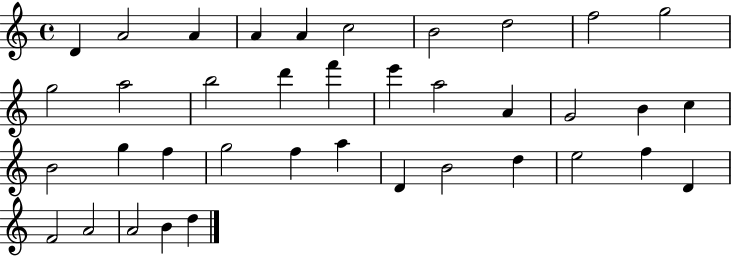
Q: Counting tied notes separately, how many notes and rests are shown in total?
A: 38